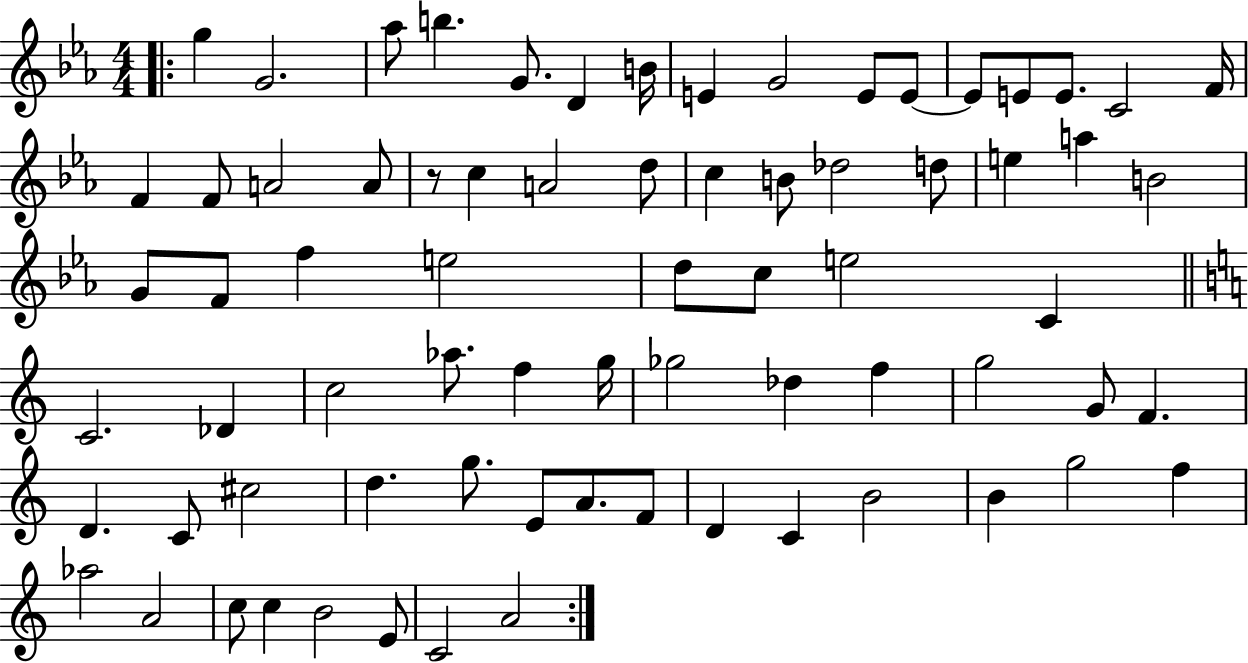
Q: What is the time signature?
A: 4/4